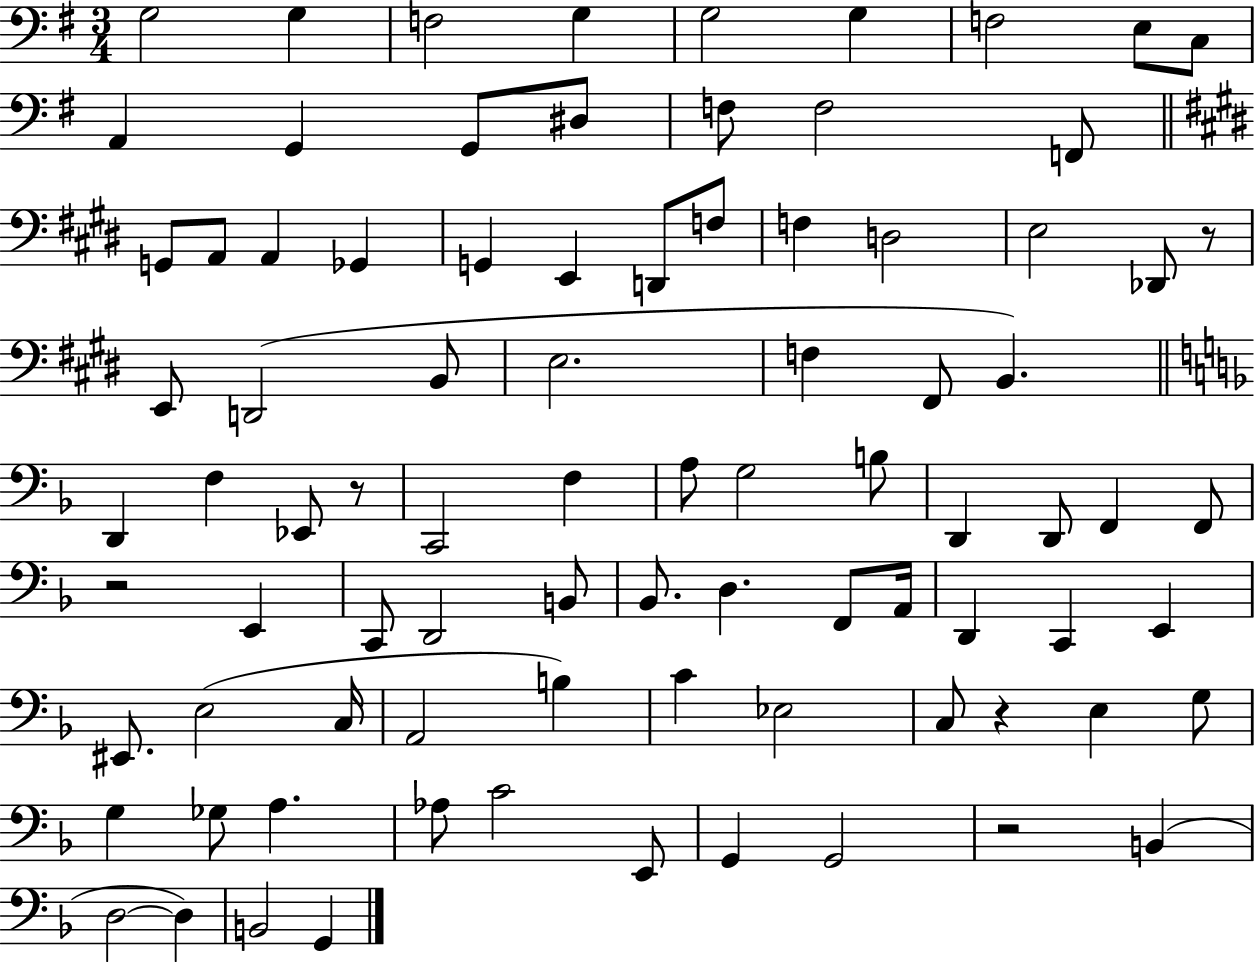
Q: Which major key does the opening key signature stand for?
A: G major